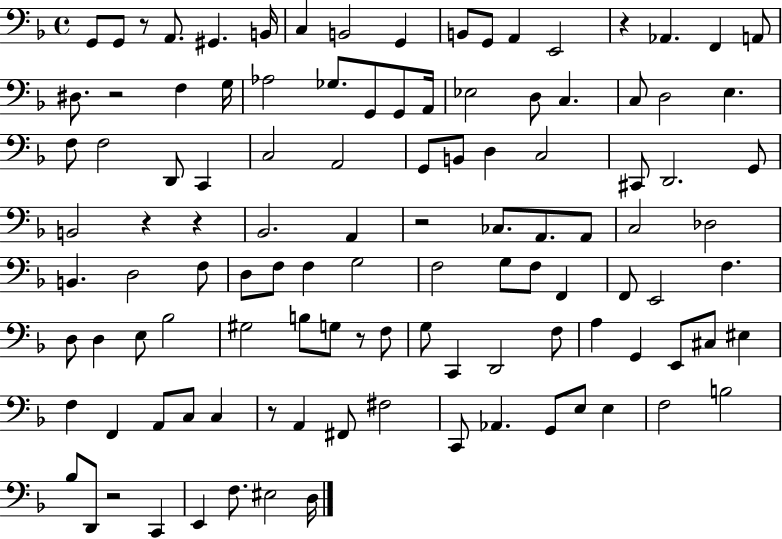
{
  \clef bass
  \time 4/4
  \defaultTimeSignature
  \key f \major
  g,8 g,8 r8 a,8. gis,4. b,16 | c4 b,2 g,4 | b,8 g,8 a,4 e,2 | r4 aes,4. f,4 a,8 | \break dis8. r2 f4 g16 | aes2 ges8. g,8 g,8 a,16 | ees2 d8 c4. | c8 d2 e4. | \break f8 f2 d,8 c,4 | c2 a,2 | g,8 b,8 d4 c2 | cis,8 d,2. g,8 | \break b,2 r4 r4 | bes,2. a,4 | r2 ces8. a,8. a,8 | c2 des2 | \break b,4. d2 f8 | d8 f8 f4 g2 | f2 g8 f8 f,4 | f,8 e,2 f4. | \break d8 d4 e8 bes2 | gis2 b8 g8 r8 f8 | g8 c,4 d,2 f8 | a4 g,4 e,8 cis8 eis4 | \break f4 f,4 a,8 c8 c4 | r8 a,4 fis,8 fis2 | c,8 aes,4. g,8 e8 e4 | f2 b2 | \break bes8 d,8 r2 c,4 | e,4 f8. eis2 d16 | \bar "|."
}